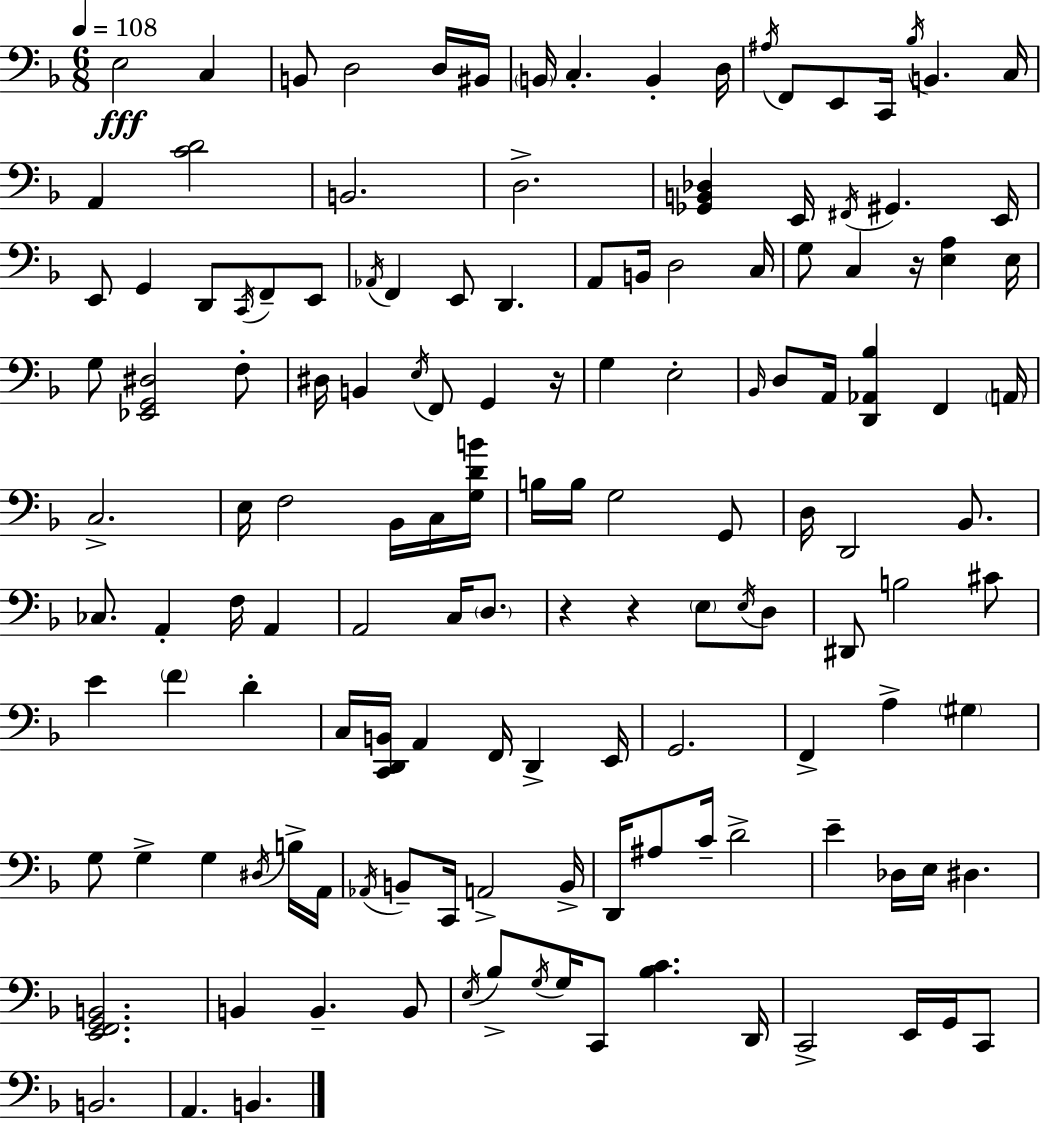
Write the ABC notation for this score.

X:1
T:
M:6/8
L:1/8
Q:1/4=108
K:F clef=bass
!fff!E,4 C,2 | =B,, D,4 D,/2 ^B,,/2 | =B,,/2 .C,3 .=B,,2 D,/2 | {/^A,/2} F,, E,, C,,/2 {/B,/2} =B,,3 C,/2 |
A,,2 [CD]4 | =B,,6 | !accent!D,6 | [_G,,=B,,_D,]2 E,,/2 {/^F,,/2} ^G,,3 E,,/2 |
E,, G,,2 D,, {/C,,/2} !tenuto!F,, E,, | {/_A,,/2} F,,2 E,, D,,3 | A,, =B,,/2 D,4 C,/2 | G, C,2 z/2 [E,A,]2 E,/2 |
G, [_E,,G,,^D,]4 .F, | ^D,/2 =B,,2 {/E,/2} F,, G,,2 z/2 | G,2 .E,4 | {B,,/2} D, A,,/2 [D,,_A,,B,]2 F,,2 =A,,/2 |
!accent!C,6 | E,/2 F,4 B,,/2 C,/2 [G,D=B]/2 | =B,/2 =B,/2 G,4 G,, | D,/2 D,,4 B,,3/2 |
_C,3/2 .A,,2 F,/2 A,,2 | A,,4 C,/2 D,3/2 | z2 z2 E, {/E,/2} D, | ^D,, =B,4 ^C |
E2 F2 .D2 | C,/2 [C,,D,,=B,,]/2 A,,2 F,,/2 !accent!D,,2 E,,/2 | G,,6 | !accent!F,,2 !accent!A,2 ^G,2 |
G, !accent!G,2 G,2 {/^D,/2} !accent!=B,/2 A,,/2 | {/_A,,/2} !tenuto!=B,, C,,/2 !accent!=A,,4 !accent!=B,,/2 | D,,/2 ^A, !tenuto!C/2 !accent!D4 | !tenuto!E2 _D,/2 E,/2 ^D,3 |
[E,,F,,G,,=B,,]6 | =B,,2 !tenuto!=B,,3 =B,, | {/E,/2} !accent!B, {/G,/2} G,/2 C,, [B,C]3 D,,/2 | !accent!C,,4 E,,/2 G,,/2 C,, |
=B,,6 | A,,3 =B,,3 |]